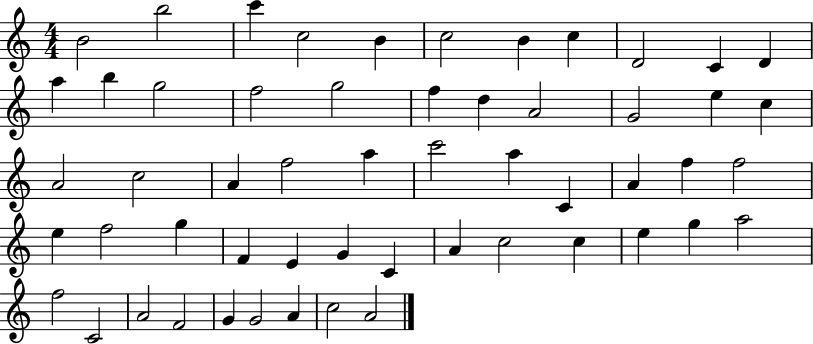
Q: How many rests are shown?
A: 0